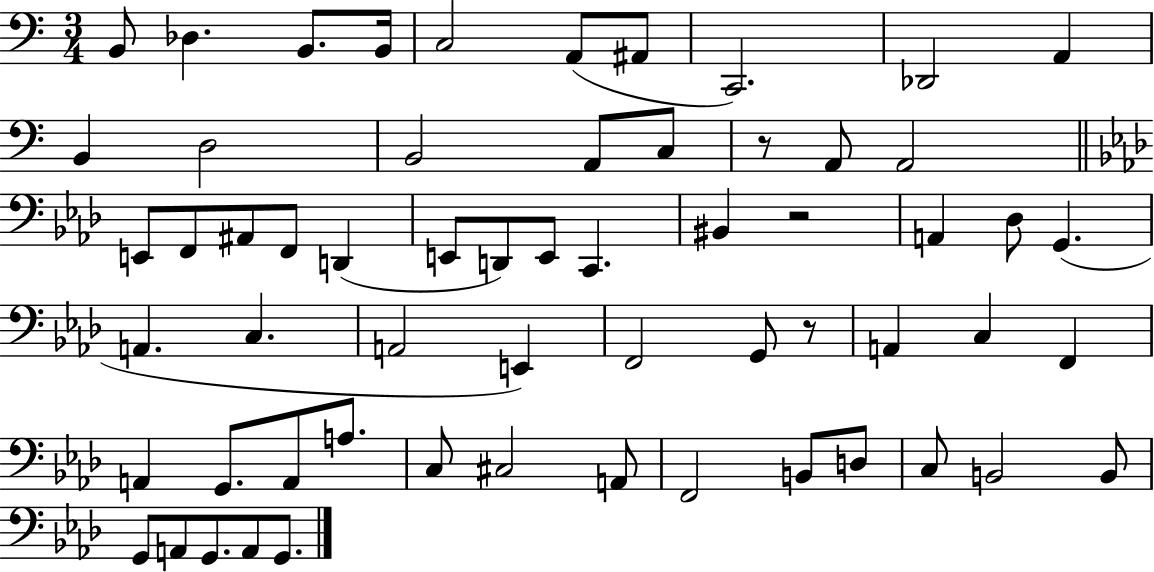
X:1
T:
M:3/4
L:1/8
K:C clef=bass
B,, _D,3 B,,3/2 B,,/2 | C,4 (A,, ^A,, | C,,6) | _D,,4 A,,2 |
B,,2 D,4 | B,,4 A,, C, | z A,, A,,4 ||
K:Ab clef=bass
=E,, F,, ^A,, F,, (=D,,2 | =E,, =D,,) =E,, C,,3 | ^B,,2 z4 | =A,,2 D, (G,,3 |
=A,,3 C,3 | =A,,4 =E,,2) | F,,4 G,, z | =A,,2 C,2 F,,2 |
=A,,2 G,,3/2 =A,, =A,3/2 | C, ^C,4 =A,, | F,,4 =B,, =D, | C, =B,,4 =B,, |
G,, =A,, G,,3/2 =A,, G,,3/2 |]